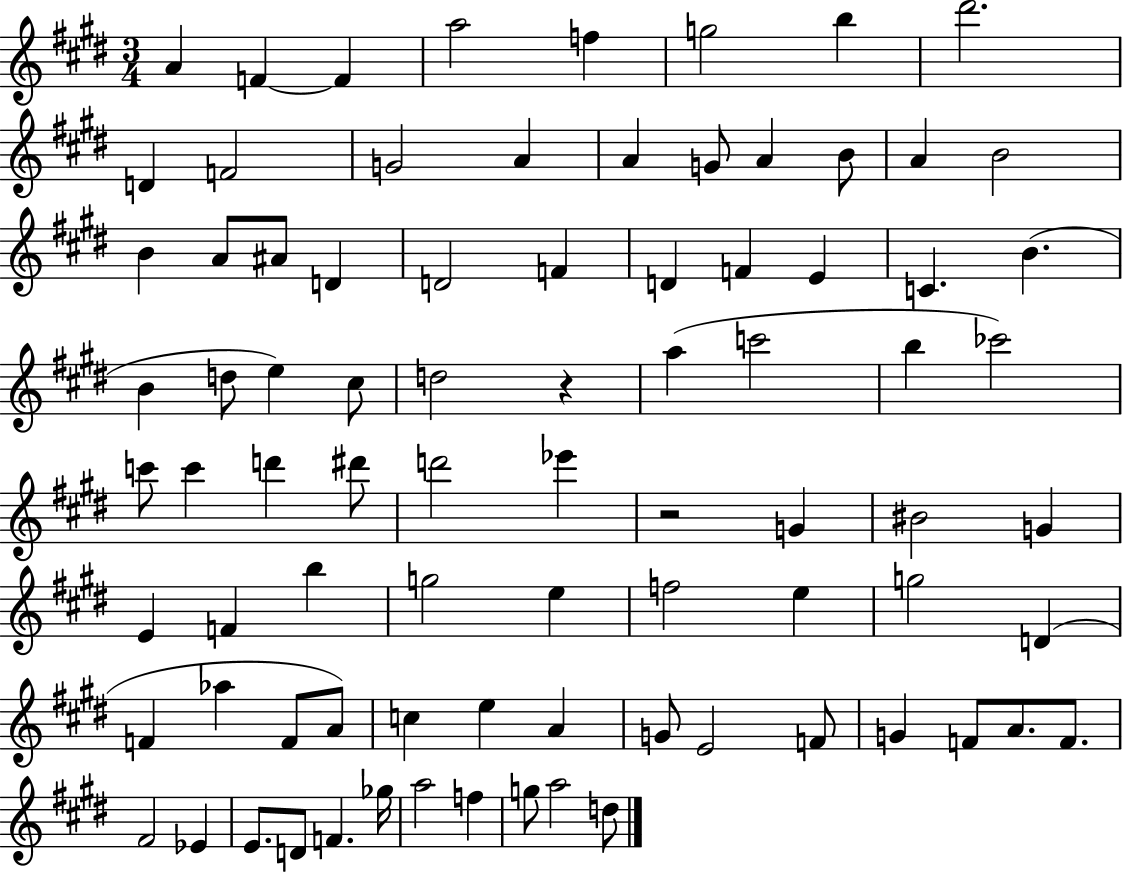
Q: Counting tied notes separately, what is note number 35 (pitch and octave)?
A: A5